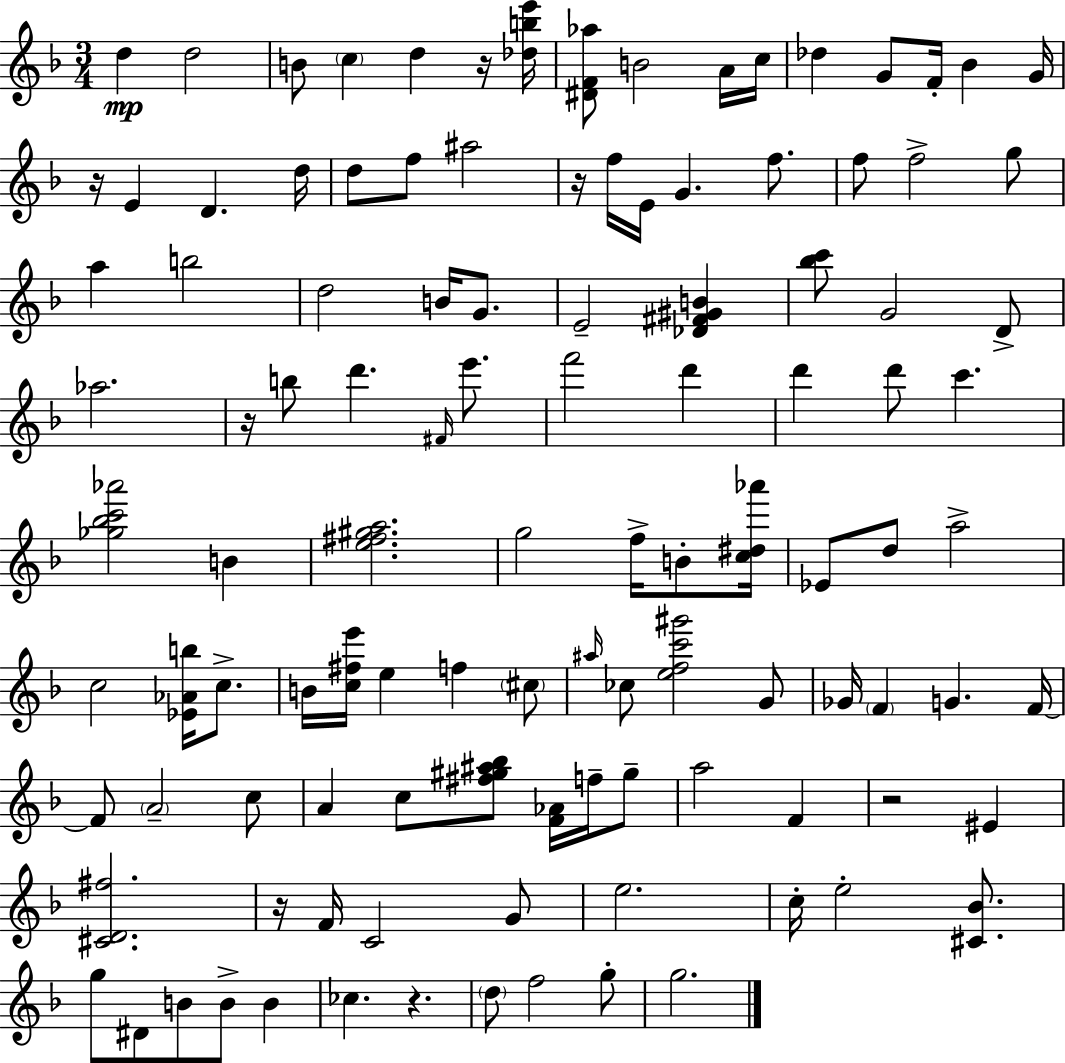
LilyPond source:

{
  \clef treble
  \numericTimeSignature
  \time 3/4
  \key d \minor
  d''4\mp d''2 | b'8 \parenthesize c''4 d''4 r16 <des'' b'' e'''>16 | <dis' f' aes''>8 b'2 a'16 c''16 | des''4 g'8 f'16-. bes'4 g'16 | \break r16 e'4 d'4. d''16 | d''8 f''8 ais''2 | r16 f''16 e'16 g'4. f''8. | f''8 f''2-> g''8 | \break a''4 b''2 | d''2 b'16 g'8. | e'2-- <des' fis' gis' b'>4 | <bes'' c'''>8 g'2 d'8-> | \break aes''2. | r16 b''8 d'''4. \grace { fis'16 } e'''8. | f'''2 d'''4 | d'''4 d'''8 c'''4. | \break <ges'' bes'' c''' aes'''>2 b'4 | <e'' fis'' gis'' a''>2. | g''2 f''16-> b'8-. <c'' dis'' aes'''>16 | ees'8 d''8 a''2-> | \break c''2 <ees' aes' b''>16 c''8.-> | b'16 <c'' fis'' e'''>16 e''4 f''4 \parenthesize cis''8 | \grace { ais''16 } ces''8 <e'' f'' c''' gis'''>2 g'8 | ges'16 \parenthesize f'4 g'4. f'16~ | \break f'8 \parenthesize a'2-- c''8 | a'4 c''8 <fis'' gis'' ais'' bes''>8 <f' aes'>16 f''16-- gis''8-- | a''2 f'4 | r2 eis'4 | \break <cis' d' fis''>2. | r16 f'16 c'2 g'8 | e''2. | c''16-. e''2-. <cis' bes'>8. | \break g''8 dis'8 b'8 b'8-> b'4 | ces''4. r4. | \parenthesize d''8 f''2 g''8-. | g''2. | \break \bar "|."
}